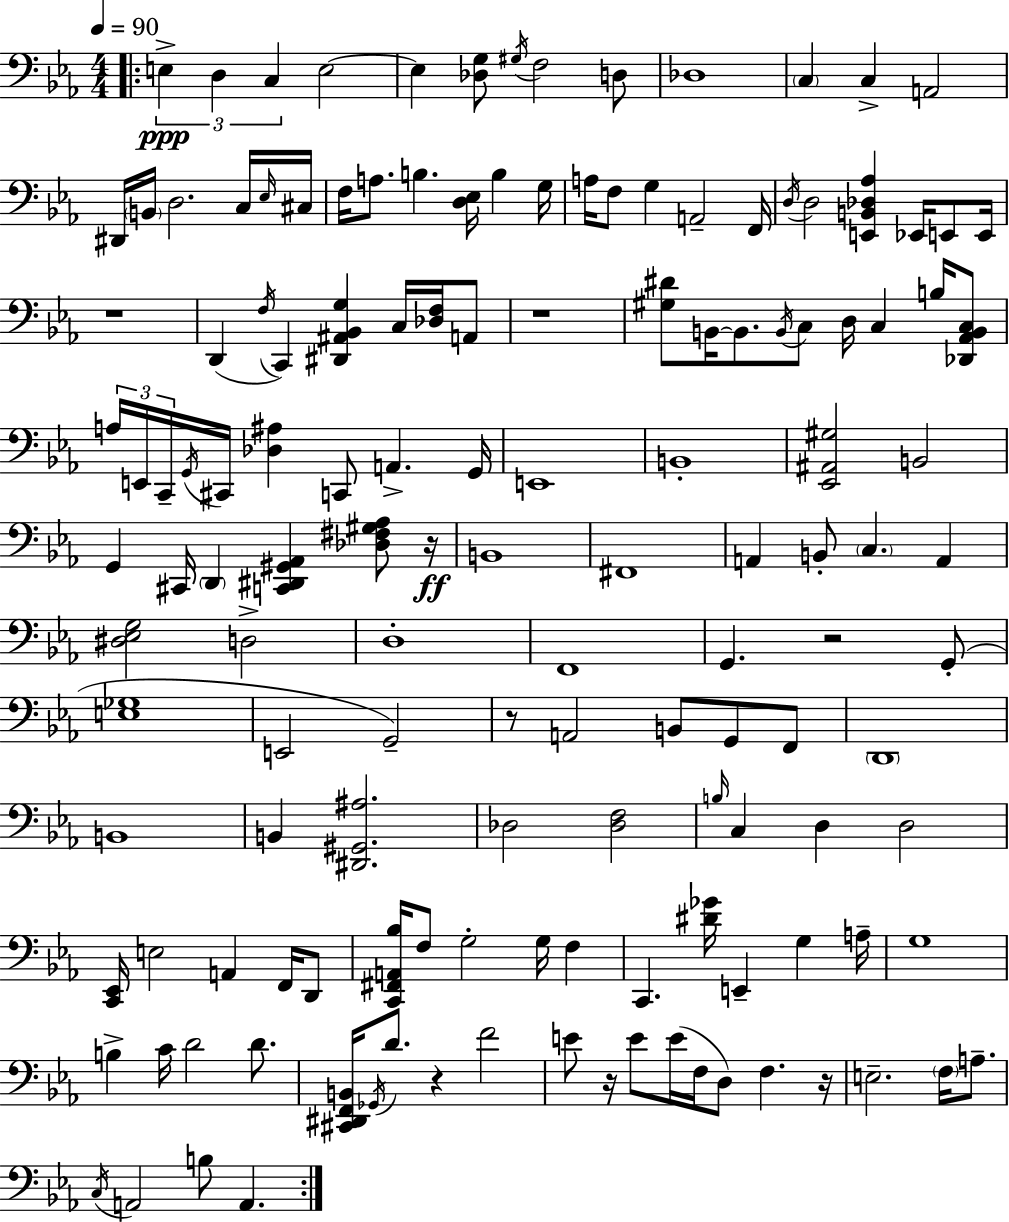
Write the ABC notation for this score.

X:1
T:
M:4/4
L:1/8
Q:1/4=90
K:Cm clef=bass
|: (3!ppp!!accent!=E,2 D,2 C,2 =E,4- | =E,2 [_D,G,] {/^G,/2} F,4 =D, | _D,8 | C,2 !accent!C,2 =A,,4 |
^D,,/2 =B,,/2 =D,6 C,/2 {E,/2} ^C,/2 | F,/2 =A,3/2 =B,3 [D,E,]/2 =B,2 G,/2 | =A,/2 F, G,2 !tenuto!=A,,4 F,,/2 | {/D,/2} D,4 [=E,,=B,,_D,A,]2 _E,,/2 =E,, =E,,/2 |
z8 | (D,,2 {/F,/2} C,,2) [^D,,^A,,B,,G,]2 C,/2 [_D,F,]/2 =A,, | z8 | [^G,^D] =B,,/2- =B,,3/2 {/=B,,/2} C, =D,/2 C,2 =B,/2 [_D,,A,,=B,,C,] |
(3=A,/2 =E,,/2 !tenuto!C,,/2 {/G,,/2} ^C,,/2 [_D,^A,]2 =C,, !accent!=A,,3 G,,/2 | =E,,8 | .=B,,8 | [E,,^A,,^G,]4 =B,,4 |
G,,2 ^C,,/2 D,,2 [=C,,^D,,^G,,A,,]2 [_D,^F,^G,A,] !ff!z/2 | =B,,8 | ^F,,8 | =A,,2 .=B,, C,3 =A,,2 |
[^D,E,G,]4 !accent!=D,4 | .D,8 | F,,8 | G,,3 z4 (.G,, |
[=E,_G,]8 | =E,,4 !tenuto!G,,4) | z =A,,4 =B,, G,, F,, | D,,8 |
=B,,8 | =B,,2 [^D,,^G,,^A,]6 | _D,4 [_D,F,]4 | {=B,/2} C,2 D,2 D,4 |
[C,,E,,]/2 =E,4 =A,,2 F,,/2 D,, | [C,,^F,,=A,,B,]/2 =F, .G,4 G,/2 =F,2 | C,,3 [^D_G]/2 !tenuto!=E,,2 =G,2 !tenuto!=A,/2 | G,8 |
!accent!=B,2 C/2 D4 D3/2 | [^C,,^D,,F,,=B,,]/2 {/_G,,/2} =D3/2 z2 F4 | =E z/2 =E (=E/2 F,/2 D,) F,3 z/2 | !tenuto!=E,6 F,/2 !tenuto!=A,3/2 |
{/C,/2} =A,,4 =B, =A,,3 :|